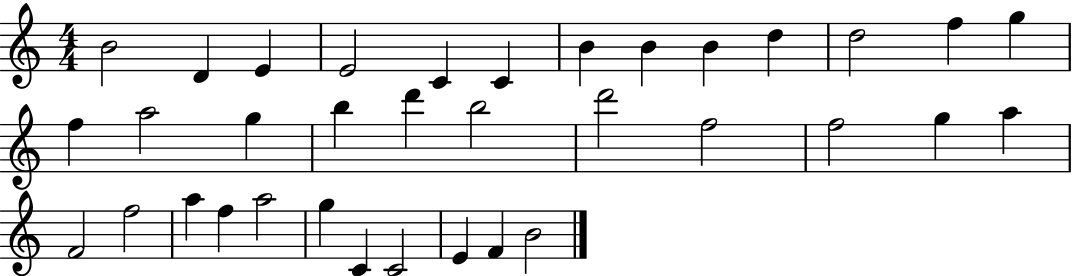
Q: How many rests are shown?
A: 0